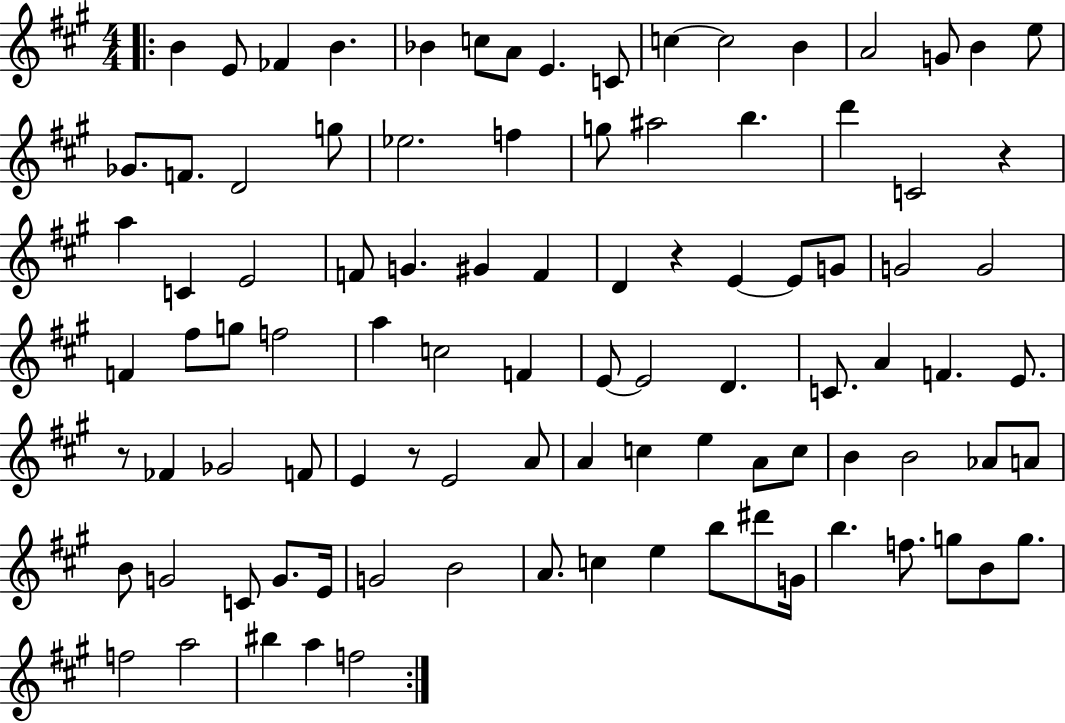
{
  \clef treble
  \numericTimeSignature
  \time 4/4
  \key a \major
  \repeat volta 2 { \bar ".|:" b'4 e'8 fes'4 b'4. | bes'4 c''8 a'8 e'4. c'8 | c''4~ c''2 b'4 | a'2 g'8 b'4 e''8 | \break ges'8. f'8. d'2 g''8 | ees''2. f''4 | g''8 ais''2 b''4. | d'''4 c'2 r4 | \break a''4 c'4 e'2 | f'8 g'4. gis'4 f'4 | d'4 r4 e'4~ e'8 g'8 | g'2 g'2 | \break f'4 fis''8 g''8 f''2 | a''4 c''2 f'4 | e'8~ e'2 d'4. | c'8. a'4 f'4. e'8. | \break r8 fes'4 ges'2 f'8 | e'4 r8 e'2 a'8 | a'4 c''4 e''4 a'8 c''8 | b'4 b'2 aes'8 a'8 | \break b'8 g'2 c'8 g'8. e'16 | g'2 b'2 | a'8. c''4 e''4 b''8 dis'''8 g'16 | b''4. f''8. g''8 b'8 g''8. | \break f''2 a''2 | bis''4 a''4 f''2 | }
}